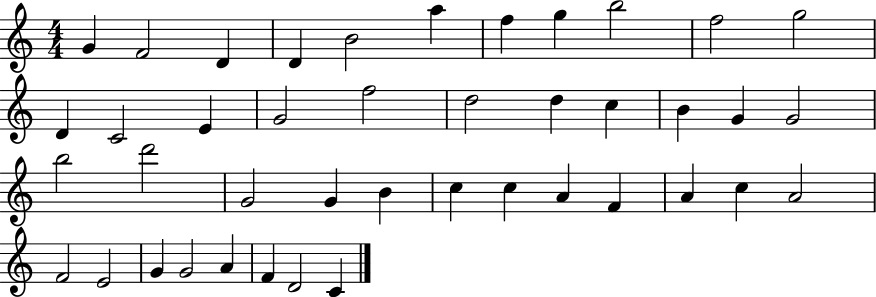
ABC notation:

X:1
T:
M:4/4
L:1/8
K:C
G2 F4 D2 | D2 B4 a2 | f2 g2 b4 | f4 g4 |
D2 C4 E2 | G4 f4 | d4 d2 c2 | B2 G2 G4 |
b4 d'4 | G4 G2 B2 | c2 c2 A2 F2 | A2 c2 A4 |
F4 E4 | G2 G4 A2 | F2 D4 C2 |]